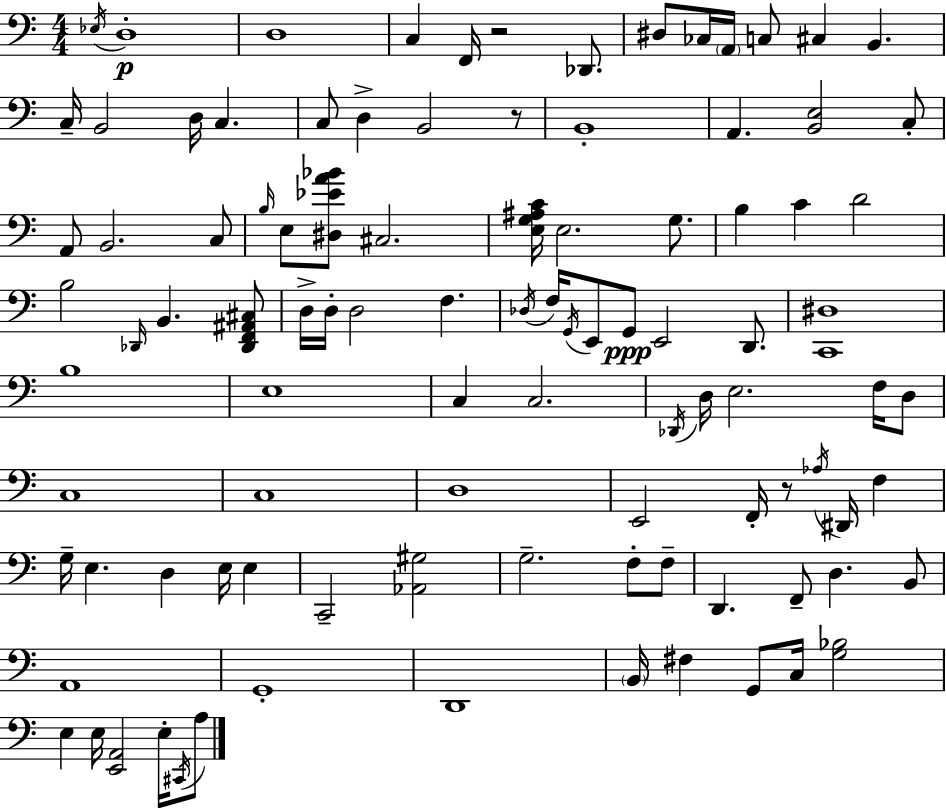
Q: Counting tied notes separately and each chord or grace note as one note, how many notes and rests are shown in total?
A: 100